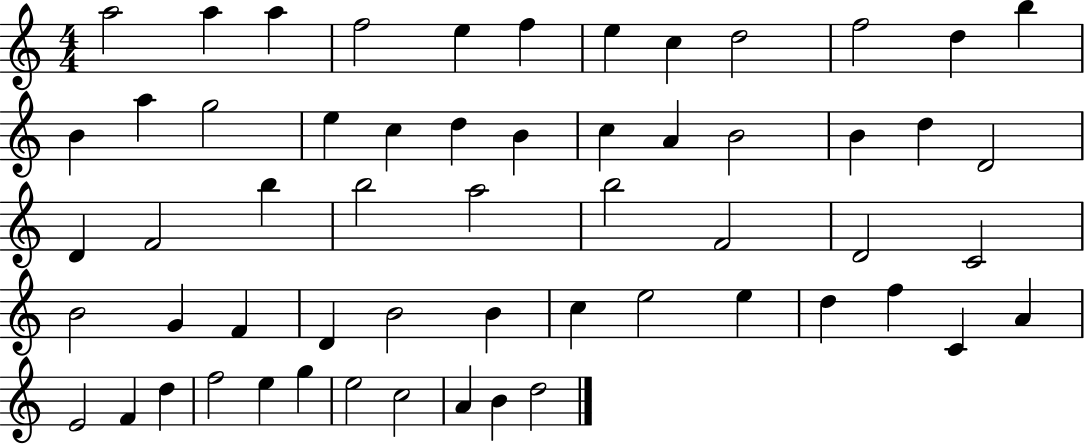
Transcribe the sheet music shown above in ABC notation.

X:1
T:
M:4/4
L:1/8
K:C
a4 a2 a2 | f4 e2 f2 | e2 c2 d4 | f4 d2 b2 |
B2 a2 g4 | e2 c2 d2 B2 | c2 A2 B4 | B2 d2 D4 |
D2 F4 b2 | b4 a4 | b4 F4 | D4 C4 |
B4 G2 F2 | D2 B4 B2 | c2 e4 e2 | d2 f2 C2 A2 |
E4 F2 d2 | f4 e2 g2 | e4 c4 | A2 B2 d4 |]